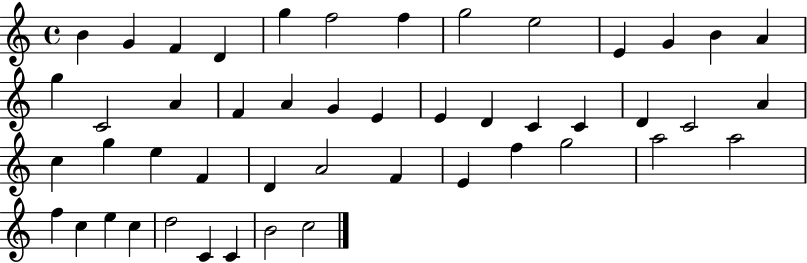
{
  \clef treble
  \time 4/4
  \defaultTimeSignature
  \key c \major
  b'4 g'4 f'4 d'4 | g''4 f''2 f''4 | g''2 e''2 | e'4 g'4 b'4 a'4 | \break g''4 c'2 a'4 | f'4 a'4 g'4 e'4 | e'4 d'4 c'4 c'4 | d'4 c'2 a'4 | \break c''4 g''4 e''4 f'4 | d'4 a'2 f'4 | e'4 f''4 g''2 | a''2 a''2 | \break f''4 c''4 e''4 c''4 | d''2 c'4 c'4 | b'2 c''2 | \bar "|."
}